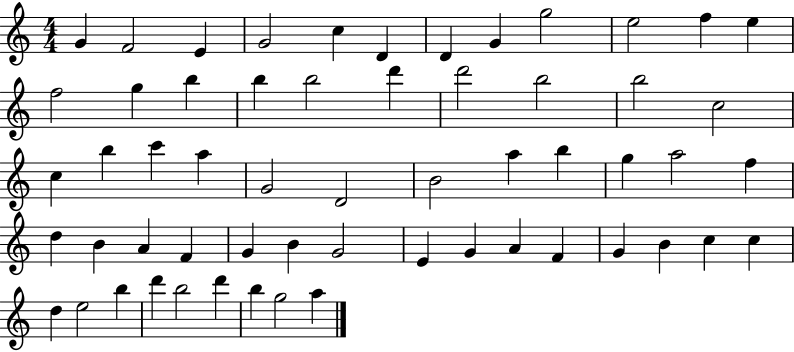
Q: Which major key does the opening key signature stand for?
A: C major